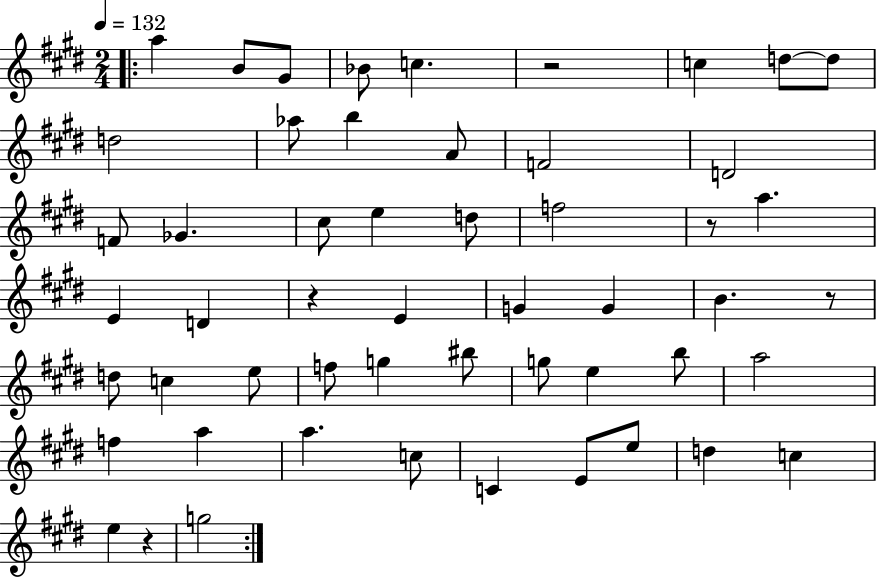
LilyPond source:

{
  \clef treble
  \numericTimeSignature
  \time 2/4
  \key e \major
  \tempo 4 = 132
  \repeat volta 2 { \bar ".|:" a''4 b'8 gis'8 | bes'8 c''4. | r2 | c''4 d''8~ d''8 | \break d''2 | aes''8 b''4 a'8 | f'2 | d'2 | \break f'8 ges'4. | cis''8 e''4 d''8 | f''2 | r8 a''4. | \break e'4 d'4 | r4 e'4 | g'4 g'4 | b'4. r8 | \break d''8 c''4 e''8 | f''8 g''4 bis''8 | g''8 e''4 b''8 | a''2 | \break f''4 a''4 | a''4. c''8 | c'4 e'8 e''8 | d''4 c''4 | \break e''4 r4 | g''2 | }
}